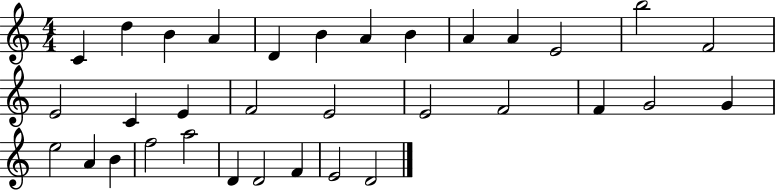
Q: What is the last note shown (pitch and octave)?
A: D4